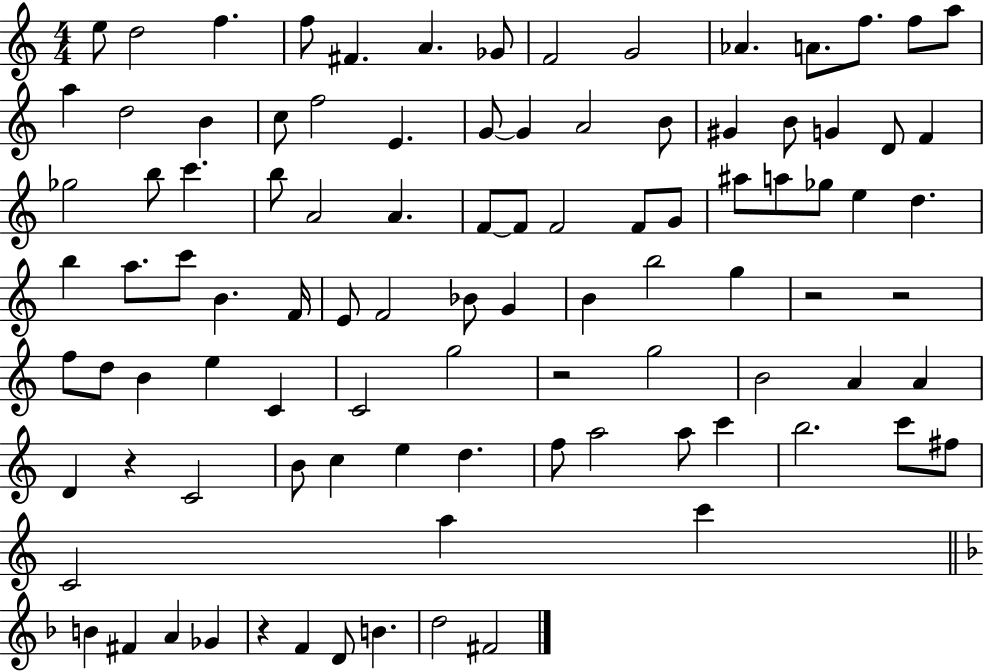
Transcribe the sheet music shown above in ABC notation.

X:1
T:
M:4/4
L:1/8
K:C
e d4 f3 | f ^F3 A3 _G | F4 G4 | _A3 =A3/2 f3/2 f =a |
a2 d4 B2 | c f4 E3 | G- G2 A4 B | ^G2 B =G2 D F2 |
_g4 b c'3 | b A4 A3 | F- F F4 F G | ^a =a _g e2 d3 |
b2 a3/2 c' B3 F/2 | E F4 _B G2 | B2 b4 g2 | z4 z4 |
f d B2 e2 C2 | C4 g4 | z4 g4 | B4 A2 A2 |
D2 z2 C4 | B c2 e2 d3 | f a4 a c'2 | b6 c' ^f |
C4 a2 c'2 ||
K:F
=B2 ^F2 A2 _G2 | z2 F2 D =B3 | d4 ^F4 |]